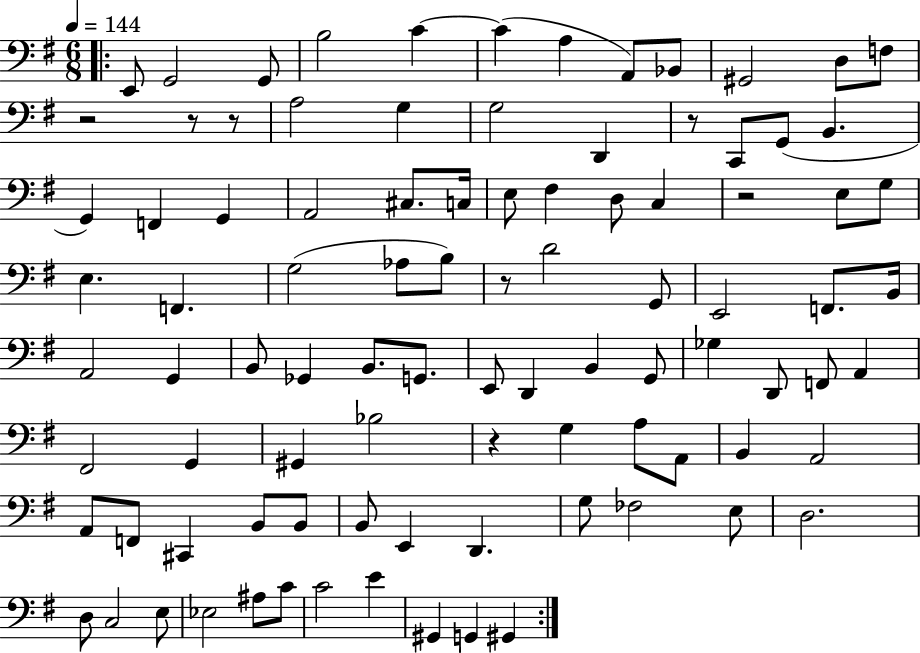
X:1
T:
M:6/8
L:1/8
Q:1/4=144
K:G clef=bass
|: E,, G,,4 G,, | B,4 C2- | (C2 A,2 A,,) _B,, | ^G,,4 D, =F, |
z4 z z | A,4 G,2 | G,4 D,,2 | z C,, (G,, B,,3 |
G,,2) =F,,2 G,,2 | A,,4 ^C,3/2 =C,/2 | E, F,2 D, C,2 | z4 E, G, |
E,3 =F,,3 | (G,4 _A, B,) | z D4 G,, | E,,4 =F,,3/2 B,,/2 |
A,,4 G,,2 | B,, _G,,2 B,,3/2 =G,,3/2 | E,, D,,2 B,,2 G,, | _G,2 D,, =F,, A,,2 |
F,,4 G,,2 | ^G,,2 _B,4 | z2 G,2 A, A,, | B,,2 A,,4 |
A,, =F,, ^C,,2 B,, B,, | B,, E,,2 D,,3 | G, _F,4 E, | D,6 |
D, C,4 E, | _E,4 ^A, C | C4 E2 | ^G,,2 =G,,2 ^G,,2 :|